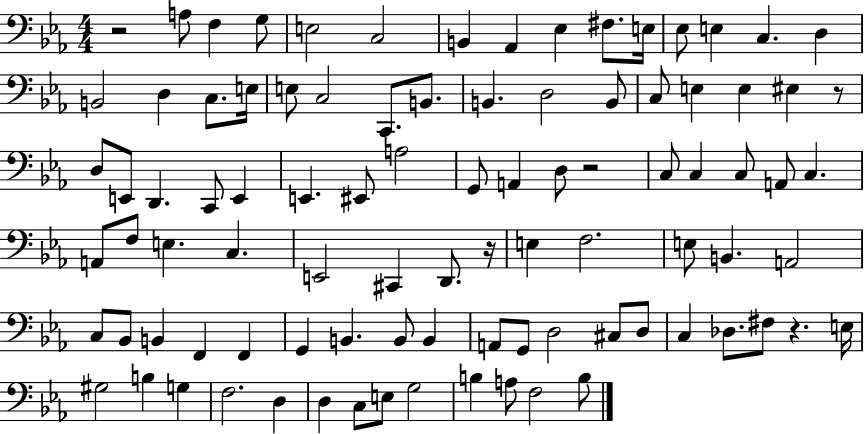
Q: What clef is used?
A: bass